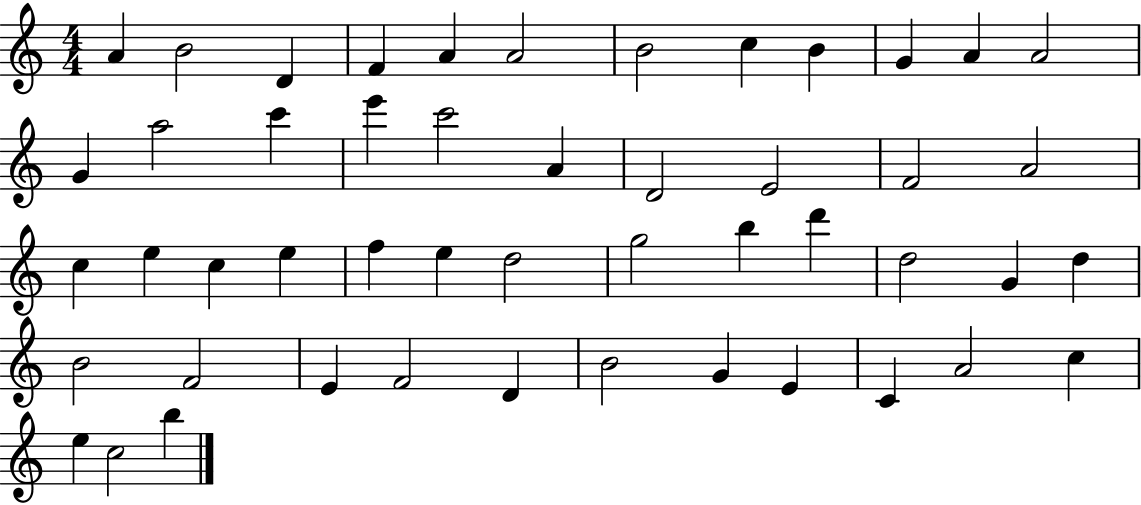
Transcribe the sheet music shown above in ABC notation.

X:1
T:
M:4/4
L:1/8
K:C
A2 B4 D2 | F2 A2 A4 | B4 c2 B2 | G2 A2 A4 |
G2 a4 c'2 | e'2 c'4 A2 | D4 E4 | F4 A4 |
c2 e2 c2 e2 | f2 e2 d4 | g4 b2 d'2 | d4 G2 d2 |
B4 F4 | E2 F4 D2 | B4 G2 E2 | C2 A4 c2 |
e2 c4 b2 |]